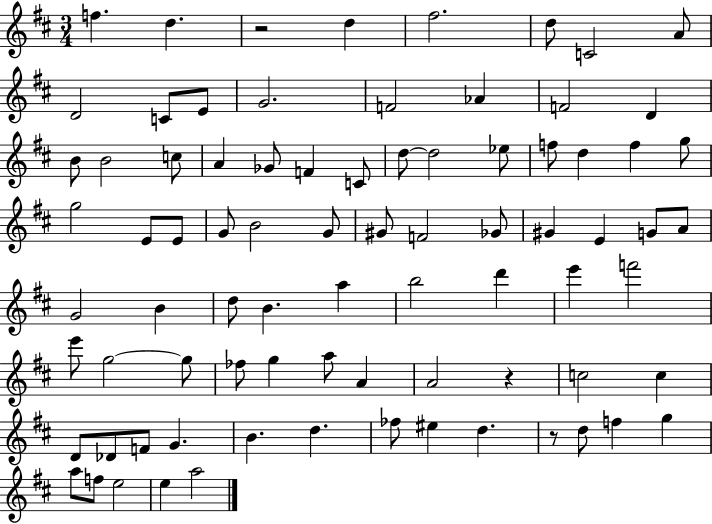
X:1
T:
M:3/4
L:1/8
K:D
=f3 d3 | z4 d2 | f6 | d =C4 A |
D4 =C E | G6 | =F4 _A2 | =F4 D2 |
B B4 =c | A2 _G =F2 =C | d- d4 _e | =f d2 =f2 g |
g4 E E | G B4 G | ^G =F4 _G | ^G2 E2 =G A |
G4 B2 | d B3 a2 | b4 d'2 | e'2 =f'4 |
e' g4- g | _f g2 a A2 | A4 z2 | =c4 =c2 |
D _D =F G3 | B3 d3 | _f ^e2 d3 | z d =f2 g2 |
a =f e4 | e2 a4 |]